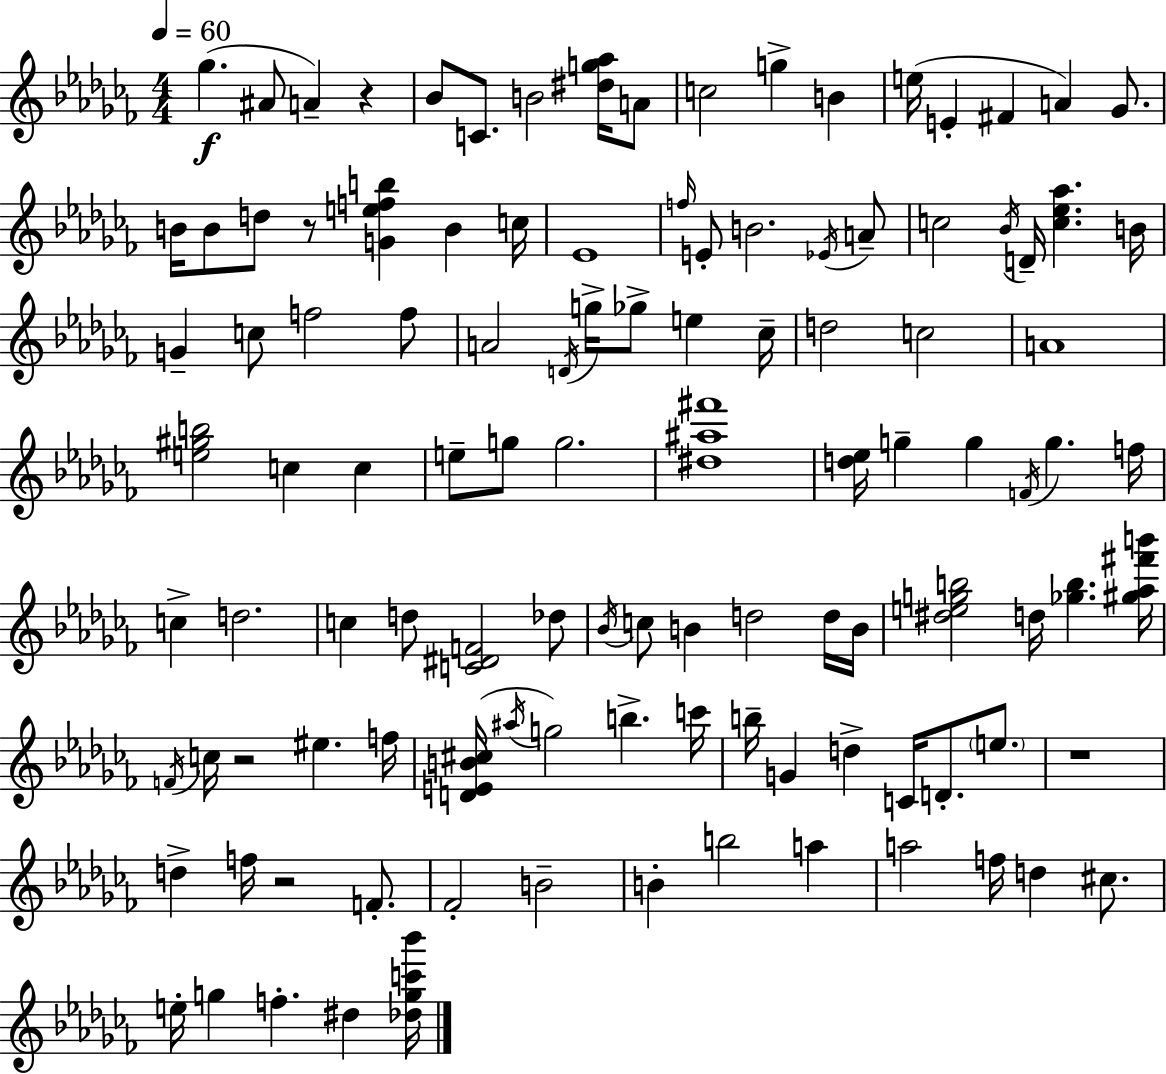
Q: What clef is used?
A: treble